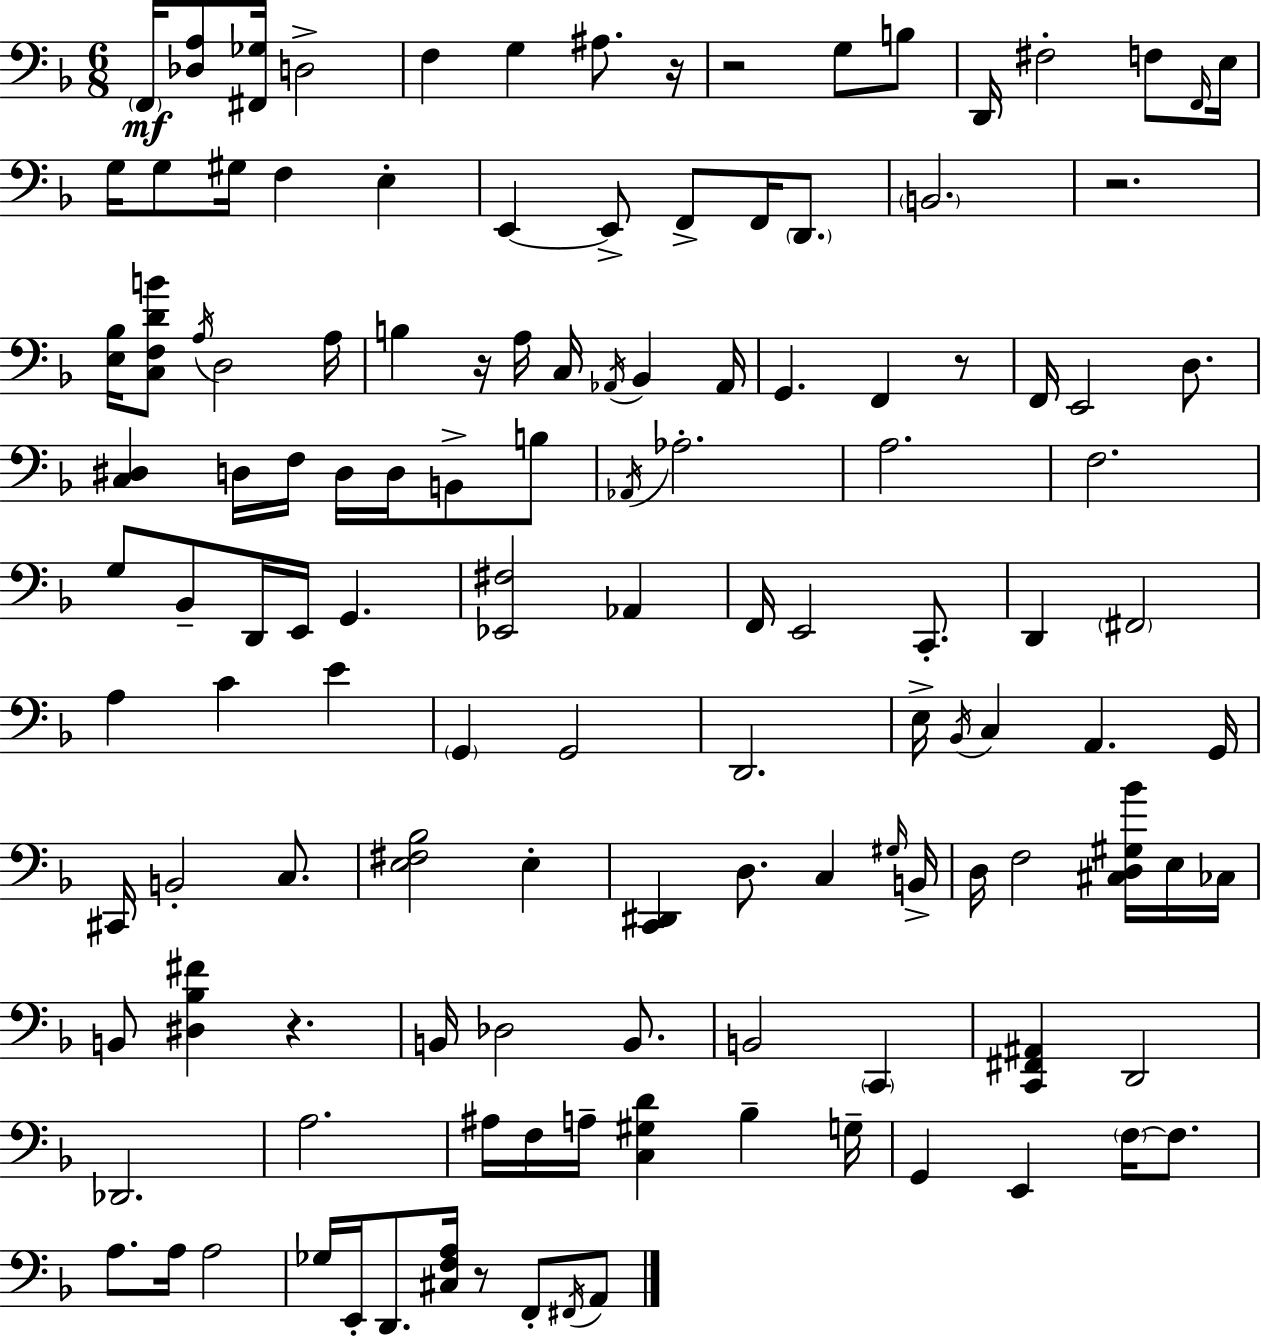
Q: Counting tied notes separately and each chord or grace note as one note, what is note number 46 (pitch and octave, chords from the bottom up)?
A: D3